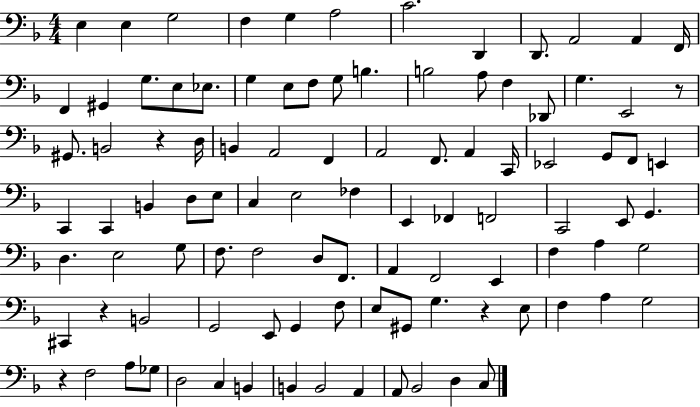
X:1
T:
M:4/4
L:1/8
K:F clef=bass
E,2 E,2 G,4 | F,2 G,2 A,4 | C6 D,,2 | D,,3/2 A,,4 A,,2 F,,/2 |
F,,2 ^G,,2 =G,3/2 E, _E,3/2 | G,2 E, F, G, =B,3 | =B,4 A, F,2 _D,, | G,3 E,,4 z |
^G,,3/2 =B,,4 z2 D,/2 | =B,,2 A,,4 F,,2 | A,,4 F,,3/2 A,,2 C,,/2 | _E,,4 G,, F,, =E,,2 |
C,,2 C,,2 =B,,2 D, E, | C,2 E,4 _F,2 | E,,2 _F,,2 =F,,4 | C,,4 E,, G,,3 |
D,3 E,4 G, | F,3/2 F,4 D, F,,3/2 | A,,2 F,,4 E,,2 | F,2 A,2 G,4 |
^C,,2 z2 =B,,4 | G,,4 E,, G,,2 F, | E, ^G,, =G,3 z2 E, | F,2 A,2 G,4 |
z2 F,4 A, _G, | D,4 C,2 =B,,2 | =B,,2 =B,,4 A,,2 | A,, B,,4 D,2 C, |]